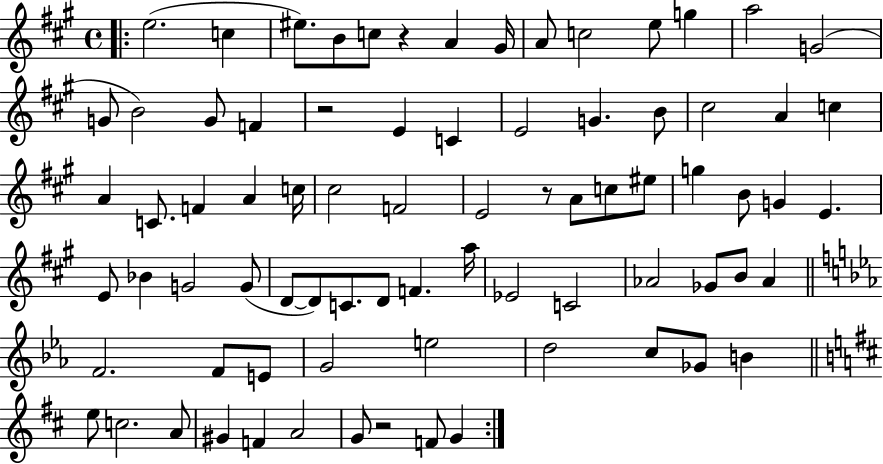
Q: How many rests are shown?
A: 4